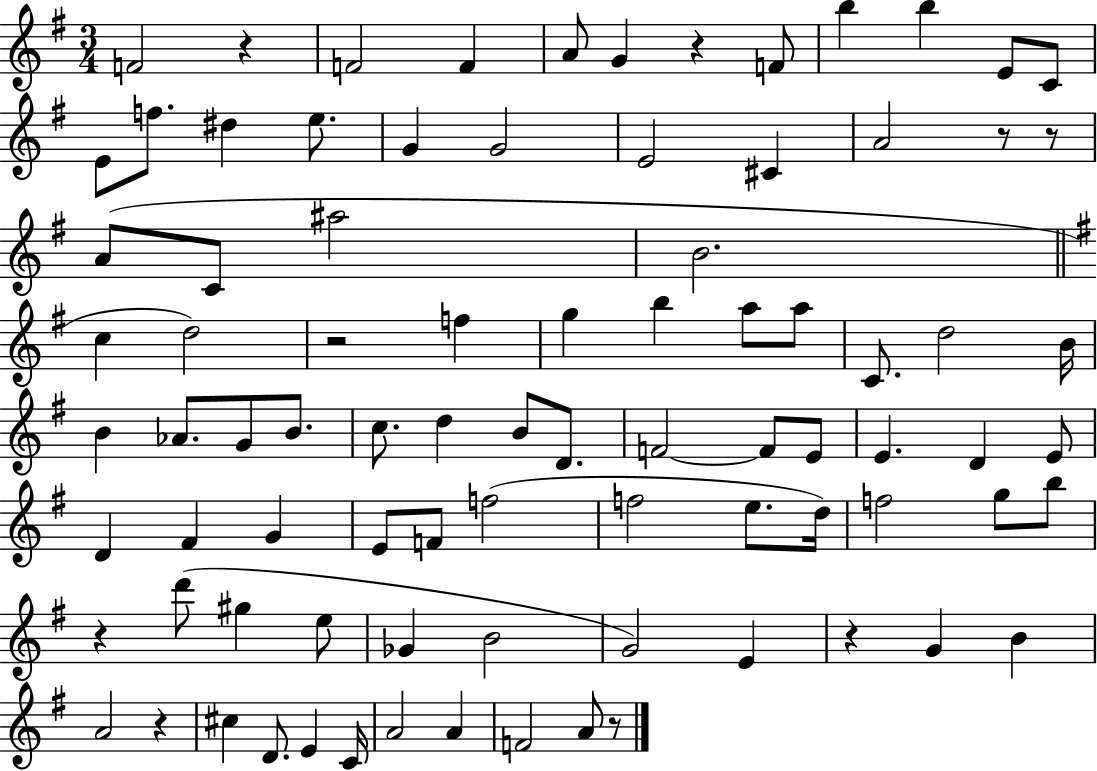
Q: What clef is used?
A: treble